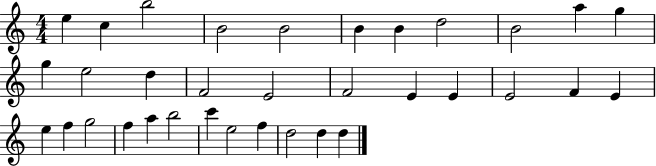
X:1
T:
M:4/4
L:1/8
K:C
e2 c2 b4 | B4 B4 | B2 B2 d4 | B4 a2 g2 |
g2 e4 d2 | F4 E4 | F4 E2 E2 | E4 F2 E2 |
e2 f2 g4 | f2 a2 b4 | c'2 e4 f2 | d4 d2 d2 |]